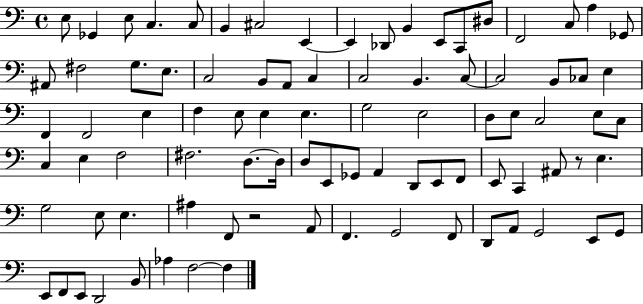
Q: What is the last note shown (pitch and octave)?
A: F3